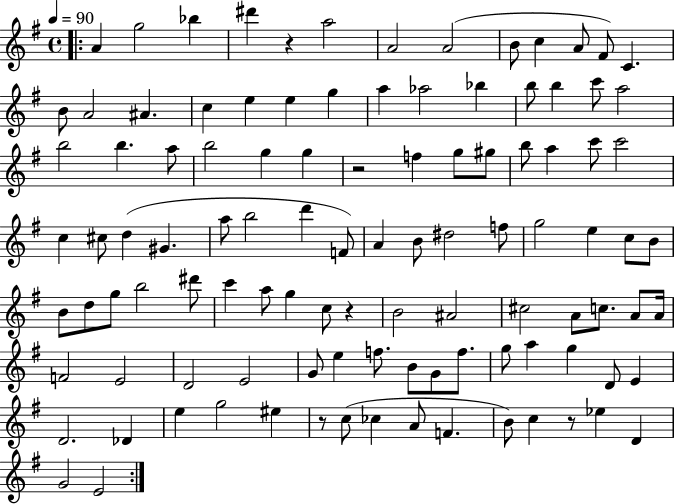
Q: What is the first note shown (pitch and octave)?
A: A4